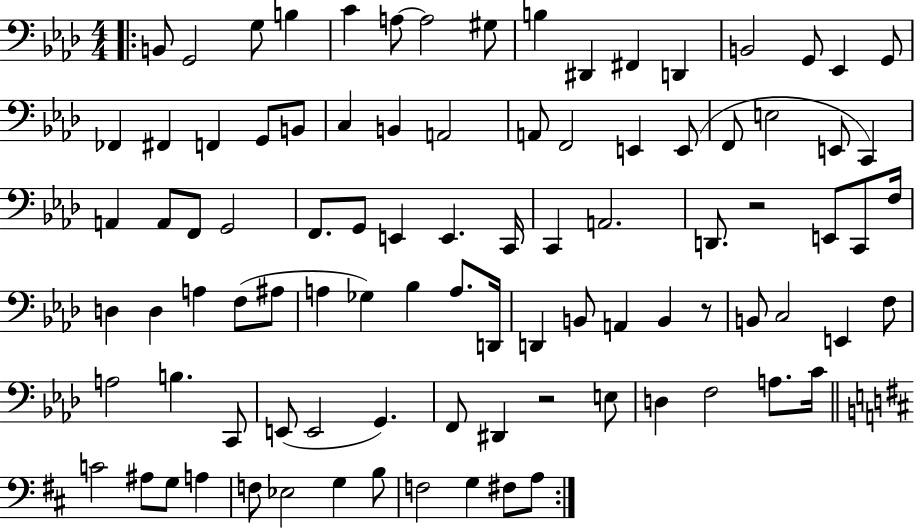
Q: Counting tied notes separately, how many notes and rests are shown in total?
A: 93